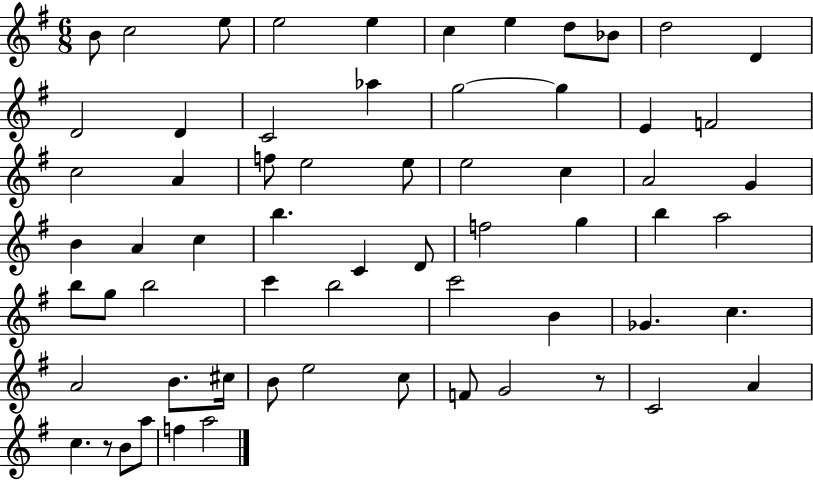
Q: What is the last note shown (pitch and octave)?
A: A5